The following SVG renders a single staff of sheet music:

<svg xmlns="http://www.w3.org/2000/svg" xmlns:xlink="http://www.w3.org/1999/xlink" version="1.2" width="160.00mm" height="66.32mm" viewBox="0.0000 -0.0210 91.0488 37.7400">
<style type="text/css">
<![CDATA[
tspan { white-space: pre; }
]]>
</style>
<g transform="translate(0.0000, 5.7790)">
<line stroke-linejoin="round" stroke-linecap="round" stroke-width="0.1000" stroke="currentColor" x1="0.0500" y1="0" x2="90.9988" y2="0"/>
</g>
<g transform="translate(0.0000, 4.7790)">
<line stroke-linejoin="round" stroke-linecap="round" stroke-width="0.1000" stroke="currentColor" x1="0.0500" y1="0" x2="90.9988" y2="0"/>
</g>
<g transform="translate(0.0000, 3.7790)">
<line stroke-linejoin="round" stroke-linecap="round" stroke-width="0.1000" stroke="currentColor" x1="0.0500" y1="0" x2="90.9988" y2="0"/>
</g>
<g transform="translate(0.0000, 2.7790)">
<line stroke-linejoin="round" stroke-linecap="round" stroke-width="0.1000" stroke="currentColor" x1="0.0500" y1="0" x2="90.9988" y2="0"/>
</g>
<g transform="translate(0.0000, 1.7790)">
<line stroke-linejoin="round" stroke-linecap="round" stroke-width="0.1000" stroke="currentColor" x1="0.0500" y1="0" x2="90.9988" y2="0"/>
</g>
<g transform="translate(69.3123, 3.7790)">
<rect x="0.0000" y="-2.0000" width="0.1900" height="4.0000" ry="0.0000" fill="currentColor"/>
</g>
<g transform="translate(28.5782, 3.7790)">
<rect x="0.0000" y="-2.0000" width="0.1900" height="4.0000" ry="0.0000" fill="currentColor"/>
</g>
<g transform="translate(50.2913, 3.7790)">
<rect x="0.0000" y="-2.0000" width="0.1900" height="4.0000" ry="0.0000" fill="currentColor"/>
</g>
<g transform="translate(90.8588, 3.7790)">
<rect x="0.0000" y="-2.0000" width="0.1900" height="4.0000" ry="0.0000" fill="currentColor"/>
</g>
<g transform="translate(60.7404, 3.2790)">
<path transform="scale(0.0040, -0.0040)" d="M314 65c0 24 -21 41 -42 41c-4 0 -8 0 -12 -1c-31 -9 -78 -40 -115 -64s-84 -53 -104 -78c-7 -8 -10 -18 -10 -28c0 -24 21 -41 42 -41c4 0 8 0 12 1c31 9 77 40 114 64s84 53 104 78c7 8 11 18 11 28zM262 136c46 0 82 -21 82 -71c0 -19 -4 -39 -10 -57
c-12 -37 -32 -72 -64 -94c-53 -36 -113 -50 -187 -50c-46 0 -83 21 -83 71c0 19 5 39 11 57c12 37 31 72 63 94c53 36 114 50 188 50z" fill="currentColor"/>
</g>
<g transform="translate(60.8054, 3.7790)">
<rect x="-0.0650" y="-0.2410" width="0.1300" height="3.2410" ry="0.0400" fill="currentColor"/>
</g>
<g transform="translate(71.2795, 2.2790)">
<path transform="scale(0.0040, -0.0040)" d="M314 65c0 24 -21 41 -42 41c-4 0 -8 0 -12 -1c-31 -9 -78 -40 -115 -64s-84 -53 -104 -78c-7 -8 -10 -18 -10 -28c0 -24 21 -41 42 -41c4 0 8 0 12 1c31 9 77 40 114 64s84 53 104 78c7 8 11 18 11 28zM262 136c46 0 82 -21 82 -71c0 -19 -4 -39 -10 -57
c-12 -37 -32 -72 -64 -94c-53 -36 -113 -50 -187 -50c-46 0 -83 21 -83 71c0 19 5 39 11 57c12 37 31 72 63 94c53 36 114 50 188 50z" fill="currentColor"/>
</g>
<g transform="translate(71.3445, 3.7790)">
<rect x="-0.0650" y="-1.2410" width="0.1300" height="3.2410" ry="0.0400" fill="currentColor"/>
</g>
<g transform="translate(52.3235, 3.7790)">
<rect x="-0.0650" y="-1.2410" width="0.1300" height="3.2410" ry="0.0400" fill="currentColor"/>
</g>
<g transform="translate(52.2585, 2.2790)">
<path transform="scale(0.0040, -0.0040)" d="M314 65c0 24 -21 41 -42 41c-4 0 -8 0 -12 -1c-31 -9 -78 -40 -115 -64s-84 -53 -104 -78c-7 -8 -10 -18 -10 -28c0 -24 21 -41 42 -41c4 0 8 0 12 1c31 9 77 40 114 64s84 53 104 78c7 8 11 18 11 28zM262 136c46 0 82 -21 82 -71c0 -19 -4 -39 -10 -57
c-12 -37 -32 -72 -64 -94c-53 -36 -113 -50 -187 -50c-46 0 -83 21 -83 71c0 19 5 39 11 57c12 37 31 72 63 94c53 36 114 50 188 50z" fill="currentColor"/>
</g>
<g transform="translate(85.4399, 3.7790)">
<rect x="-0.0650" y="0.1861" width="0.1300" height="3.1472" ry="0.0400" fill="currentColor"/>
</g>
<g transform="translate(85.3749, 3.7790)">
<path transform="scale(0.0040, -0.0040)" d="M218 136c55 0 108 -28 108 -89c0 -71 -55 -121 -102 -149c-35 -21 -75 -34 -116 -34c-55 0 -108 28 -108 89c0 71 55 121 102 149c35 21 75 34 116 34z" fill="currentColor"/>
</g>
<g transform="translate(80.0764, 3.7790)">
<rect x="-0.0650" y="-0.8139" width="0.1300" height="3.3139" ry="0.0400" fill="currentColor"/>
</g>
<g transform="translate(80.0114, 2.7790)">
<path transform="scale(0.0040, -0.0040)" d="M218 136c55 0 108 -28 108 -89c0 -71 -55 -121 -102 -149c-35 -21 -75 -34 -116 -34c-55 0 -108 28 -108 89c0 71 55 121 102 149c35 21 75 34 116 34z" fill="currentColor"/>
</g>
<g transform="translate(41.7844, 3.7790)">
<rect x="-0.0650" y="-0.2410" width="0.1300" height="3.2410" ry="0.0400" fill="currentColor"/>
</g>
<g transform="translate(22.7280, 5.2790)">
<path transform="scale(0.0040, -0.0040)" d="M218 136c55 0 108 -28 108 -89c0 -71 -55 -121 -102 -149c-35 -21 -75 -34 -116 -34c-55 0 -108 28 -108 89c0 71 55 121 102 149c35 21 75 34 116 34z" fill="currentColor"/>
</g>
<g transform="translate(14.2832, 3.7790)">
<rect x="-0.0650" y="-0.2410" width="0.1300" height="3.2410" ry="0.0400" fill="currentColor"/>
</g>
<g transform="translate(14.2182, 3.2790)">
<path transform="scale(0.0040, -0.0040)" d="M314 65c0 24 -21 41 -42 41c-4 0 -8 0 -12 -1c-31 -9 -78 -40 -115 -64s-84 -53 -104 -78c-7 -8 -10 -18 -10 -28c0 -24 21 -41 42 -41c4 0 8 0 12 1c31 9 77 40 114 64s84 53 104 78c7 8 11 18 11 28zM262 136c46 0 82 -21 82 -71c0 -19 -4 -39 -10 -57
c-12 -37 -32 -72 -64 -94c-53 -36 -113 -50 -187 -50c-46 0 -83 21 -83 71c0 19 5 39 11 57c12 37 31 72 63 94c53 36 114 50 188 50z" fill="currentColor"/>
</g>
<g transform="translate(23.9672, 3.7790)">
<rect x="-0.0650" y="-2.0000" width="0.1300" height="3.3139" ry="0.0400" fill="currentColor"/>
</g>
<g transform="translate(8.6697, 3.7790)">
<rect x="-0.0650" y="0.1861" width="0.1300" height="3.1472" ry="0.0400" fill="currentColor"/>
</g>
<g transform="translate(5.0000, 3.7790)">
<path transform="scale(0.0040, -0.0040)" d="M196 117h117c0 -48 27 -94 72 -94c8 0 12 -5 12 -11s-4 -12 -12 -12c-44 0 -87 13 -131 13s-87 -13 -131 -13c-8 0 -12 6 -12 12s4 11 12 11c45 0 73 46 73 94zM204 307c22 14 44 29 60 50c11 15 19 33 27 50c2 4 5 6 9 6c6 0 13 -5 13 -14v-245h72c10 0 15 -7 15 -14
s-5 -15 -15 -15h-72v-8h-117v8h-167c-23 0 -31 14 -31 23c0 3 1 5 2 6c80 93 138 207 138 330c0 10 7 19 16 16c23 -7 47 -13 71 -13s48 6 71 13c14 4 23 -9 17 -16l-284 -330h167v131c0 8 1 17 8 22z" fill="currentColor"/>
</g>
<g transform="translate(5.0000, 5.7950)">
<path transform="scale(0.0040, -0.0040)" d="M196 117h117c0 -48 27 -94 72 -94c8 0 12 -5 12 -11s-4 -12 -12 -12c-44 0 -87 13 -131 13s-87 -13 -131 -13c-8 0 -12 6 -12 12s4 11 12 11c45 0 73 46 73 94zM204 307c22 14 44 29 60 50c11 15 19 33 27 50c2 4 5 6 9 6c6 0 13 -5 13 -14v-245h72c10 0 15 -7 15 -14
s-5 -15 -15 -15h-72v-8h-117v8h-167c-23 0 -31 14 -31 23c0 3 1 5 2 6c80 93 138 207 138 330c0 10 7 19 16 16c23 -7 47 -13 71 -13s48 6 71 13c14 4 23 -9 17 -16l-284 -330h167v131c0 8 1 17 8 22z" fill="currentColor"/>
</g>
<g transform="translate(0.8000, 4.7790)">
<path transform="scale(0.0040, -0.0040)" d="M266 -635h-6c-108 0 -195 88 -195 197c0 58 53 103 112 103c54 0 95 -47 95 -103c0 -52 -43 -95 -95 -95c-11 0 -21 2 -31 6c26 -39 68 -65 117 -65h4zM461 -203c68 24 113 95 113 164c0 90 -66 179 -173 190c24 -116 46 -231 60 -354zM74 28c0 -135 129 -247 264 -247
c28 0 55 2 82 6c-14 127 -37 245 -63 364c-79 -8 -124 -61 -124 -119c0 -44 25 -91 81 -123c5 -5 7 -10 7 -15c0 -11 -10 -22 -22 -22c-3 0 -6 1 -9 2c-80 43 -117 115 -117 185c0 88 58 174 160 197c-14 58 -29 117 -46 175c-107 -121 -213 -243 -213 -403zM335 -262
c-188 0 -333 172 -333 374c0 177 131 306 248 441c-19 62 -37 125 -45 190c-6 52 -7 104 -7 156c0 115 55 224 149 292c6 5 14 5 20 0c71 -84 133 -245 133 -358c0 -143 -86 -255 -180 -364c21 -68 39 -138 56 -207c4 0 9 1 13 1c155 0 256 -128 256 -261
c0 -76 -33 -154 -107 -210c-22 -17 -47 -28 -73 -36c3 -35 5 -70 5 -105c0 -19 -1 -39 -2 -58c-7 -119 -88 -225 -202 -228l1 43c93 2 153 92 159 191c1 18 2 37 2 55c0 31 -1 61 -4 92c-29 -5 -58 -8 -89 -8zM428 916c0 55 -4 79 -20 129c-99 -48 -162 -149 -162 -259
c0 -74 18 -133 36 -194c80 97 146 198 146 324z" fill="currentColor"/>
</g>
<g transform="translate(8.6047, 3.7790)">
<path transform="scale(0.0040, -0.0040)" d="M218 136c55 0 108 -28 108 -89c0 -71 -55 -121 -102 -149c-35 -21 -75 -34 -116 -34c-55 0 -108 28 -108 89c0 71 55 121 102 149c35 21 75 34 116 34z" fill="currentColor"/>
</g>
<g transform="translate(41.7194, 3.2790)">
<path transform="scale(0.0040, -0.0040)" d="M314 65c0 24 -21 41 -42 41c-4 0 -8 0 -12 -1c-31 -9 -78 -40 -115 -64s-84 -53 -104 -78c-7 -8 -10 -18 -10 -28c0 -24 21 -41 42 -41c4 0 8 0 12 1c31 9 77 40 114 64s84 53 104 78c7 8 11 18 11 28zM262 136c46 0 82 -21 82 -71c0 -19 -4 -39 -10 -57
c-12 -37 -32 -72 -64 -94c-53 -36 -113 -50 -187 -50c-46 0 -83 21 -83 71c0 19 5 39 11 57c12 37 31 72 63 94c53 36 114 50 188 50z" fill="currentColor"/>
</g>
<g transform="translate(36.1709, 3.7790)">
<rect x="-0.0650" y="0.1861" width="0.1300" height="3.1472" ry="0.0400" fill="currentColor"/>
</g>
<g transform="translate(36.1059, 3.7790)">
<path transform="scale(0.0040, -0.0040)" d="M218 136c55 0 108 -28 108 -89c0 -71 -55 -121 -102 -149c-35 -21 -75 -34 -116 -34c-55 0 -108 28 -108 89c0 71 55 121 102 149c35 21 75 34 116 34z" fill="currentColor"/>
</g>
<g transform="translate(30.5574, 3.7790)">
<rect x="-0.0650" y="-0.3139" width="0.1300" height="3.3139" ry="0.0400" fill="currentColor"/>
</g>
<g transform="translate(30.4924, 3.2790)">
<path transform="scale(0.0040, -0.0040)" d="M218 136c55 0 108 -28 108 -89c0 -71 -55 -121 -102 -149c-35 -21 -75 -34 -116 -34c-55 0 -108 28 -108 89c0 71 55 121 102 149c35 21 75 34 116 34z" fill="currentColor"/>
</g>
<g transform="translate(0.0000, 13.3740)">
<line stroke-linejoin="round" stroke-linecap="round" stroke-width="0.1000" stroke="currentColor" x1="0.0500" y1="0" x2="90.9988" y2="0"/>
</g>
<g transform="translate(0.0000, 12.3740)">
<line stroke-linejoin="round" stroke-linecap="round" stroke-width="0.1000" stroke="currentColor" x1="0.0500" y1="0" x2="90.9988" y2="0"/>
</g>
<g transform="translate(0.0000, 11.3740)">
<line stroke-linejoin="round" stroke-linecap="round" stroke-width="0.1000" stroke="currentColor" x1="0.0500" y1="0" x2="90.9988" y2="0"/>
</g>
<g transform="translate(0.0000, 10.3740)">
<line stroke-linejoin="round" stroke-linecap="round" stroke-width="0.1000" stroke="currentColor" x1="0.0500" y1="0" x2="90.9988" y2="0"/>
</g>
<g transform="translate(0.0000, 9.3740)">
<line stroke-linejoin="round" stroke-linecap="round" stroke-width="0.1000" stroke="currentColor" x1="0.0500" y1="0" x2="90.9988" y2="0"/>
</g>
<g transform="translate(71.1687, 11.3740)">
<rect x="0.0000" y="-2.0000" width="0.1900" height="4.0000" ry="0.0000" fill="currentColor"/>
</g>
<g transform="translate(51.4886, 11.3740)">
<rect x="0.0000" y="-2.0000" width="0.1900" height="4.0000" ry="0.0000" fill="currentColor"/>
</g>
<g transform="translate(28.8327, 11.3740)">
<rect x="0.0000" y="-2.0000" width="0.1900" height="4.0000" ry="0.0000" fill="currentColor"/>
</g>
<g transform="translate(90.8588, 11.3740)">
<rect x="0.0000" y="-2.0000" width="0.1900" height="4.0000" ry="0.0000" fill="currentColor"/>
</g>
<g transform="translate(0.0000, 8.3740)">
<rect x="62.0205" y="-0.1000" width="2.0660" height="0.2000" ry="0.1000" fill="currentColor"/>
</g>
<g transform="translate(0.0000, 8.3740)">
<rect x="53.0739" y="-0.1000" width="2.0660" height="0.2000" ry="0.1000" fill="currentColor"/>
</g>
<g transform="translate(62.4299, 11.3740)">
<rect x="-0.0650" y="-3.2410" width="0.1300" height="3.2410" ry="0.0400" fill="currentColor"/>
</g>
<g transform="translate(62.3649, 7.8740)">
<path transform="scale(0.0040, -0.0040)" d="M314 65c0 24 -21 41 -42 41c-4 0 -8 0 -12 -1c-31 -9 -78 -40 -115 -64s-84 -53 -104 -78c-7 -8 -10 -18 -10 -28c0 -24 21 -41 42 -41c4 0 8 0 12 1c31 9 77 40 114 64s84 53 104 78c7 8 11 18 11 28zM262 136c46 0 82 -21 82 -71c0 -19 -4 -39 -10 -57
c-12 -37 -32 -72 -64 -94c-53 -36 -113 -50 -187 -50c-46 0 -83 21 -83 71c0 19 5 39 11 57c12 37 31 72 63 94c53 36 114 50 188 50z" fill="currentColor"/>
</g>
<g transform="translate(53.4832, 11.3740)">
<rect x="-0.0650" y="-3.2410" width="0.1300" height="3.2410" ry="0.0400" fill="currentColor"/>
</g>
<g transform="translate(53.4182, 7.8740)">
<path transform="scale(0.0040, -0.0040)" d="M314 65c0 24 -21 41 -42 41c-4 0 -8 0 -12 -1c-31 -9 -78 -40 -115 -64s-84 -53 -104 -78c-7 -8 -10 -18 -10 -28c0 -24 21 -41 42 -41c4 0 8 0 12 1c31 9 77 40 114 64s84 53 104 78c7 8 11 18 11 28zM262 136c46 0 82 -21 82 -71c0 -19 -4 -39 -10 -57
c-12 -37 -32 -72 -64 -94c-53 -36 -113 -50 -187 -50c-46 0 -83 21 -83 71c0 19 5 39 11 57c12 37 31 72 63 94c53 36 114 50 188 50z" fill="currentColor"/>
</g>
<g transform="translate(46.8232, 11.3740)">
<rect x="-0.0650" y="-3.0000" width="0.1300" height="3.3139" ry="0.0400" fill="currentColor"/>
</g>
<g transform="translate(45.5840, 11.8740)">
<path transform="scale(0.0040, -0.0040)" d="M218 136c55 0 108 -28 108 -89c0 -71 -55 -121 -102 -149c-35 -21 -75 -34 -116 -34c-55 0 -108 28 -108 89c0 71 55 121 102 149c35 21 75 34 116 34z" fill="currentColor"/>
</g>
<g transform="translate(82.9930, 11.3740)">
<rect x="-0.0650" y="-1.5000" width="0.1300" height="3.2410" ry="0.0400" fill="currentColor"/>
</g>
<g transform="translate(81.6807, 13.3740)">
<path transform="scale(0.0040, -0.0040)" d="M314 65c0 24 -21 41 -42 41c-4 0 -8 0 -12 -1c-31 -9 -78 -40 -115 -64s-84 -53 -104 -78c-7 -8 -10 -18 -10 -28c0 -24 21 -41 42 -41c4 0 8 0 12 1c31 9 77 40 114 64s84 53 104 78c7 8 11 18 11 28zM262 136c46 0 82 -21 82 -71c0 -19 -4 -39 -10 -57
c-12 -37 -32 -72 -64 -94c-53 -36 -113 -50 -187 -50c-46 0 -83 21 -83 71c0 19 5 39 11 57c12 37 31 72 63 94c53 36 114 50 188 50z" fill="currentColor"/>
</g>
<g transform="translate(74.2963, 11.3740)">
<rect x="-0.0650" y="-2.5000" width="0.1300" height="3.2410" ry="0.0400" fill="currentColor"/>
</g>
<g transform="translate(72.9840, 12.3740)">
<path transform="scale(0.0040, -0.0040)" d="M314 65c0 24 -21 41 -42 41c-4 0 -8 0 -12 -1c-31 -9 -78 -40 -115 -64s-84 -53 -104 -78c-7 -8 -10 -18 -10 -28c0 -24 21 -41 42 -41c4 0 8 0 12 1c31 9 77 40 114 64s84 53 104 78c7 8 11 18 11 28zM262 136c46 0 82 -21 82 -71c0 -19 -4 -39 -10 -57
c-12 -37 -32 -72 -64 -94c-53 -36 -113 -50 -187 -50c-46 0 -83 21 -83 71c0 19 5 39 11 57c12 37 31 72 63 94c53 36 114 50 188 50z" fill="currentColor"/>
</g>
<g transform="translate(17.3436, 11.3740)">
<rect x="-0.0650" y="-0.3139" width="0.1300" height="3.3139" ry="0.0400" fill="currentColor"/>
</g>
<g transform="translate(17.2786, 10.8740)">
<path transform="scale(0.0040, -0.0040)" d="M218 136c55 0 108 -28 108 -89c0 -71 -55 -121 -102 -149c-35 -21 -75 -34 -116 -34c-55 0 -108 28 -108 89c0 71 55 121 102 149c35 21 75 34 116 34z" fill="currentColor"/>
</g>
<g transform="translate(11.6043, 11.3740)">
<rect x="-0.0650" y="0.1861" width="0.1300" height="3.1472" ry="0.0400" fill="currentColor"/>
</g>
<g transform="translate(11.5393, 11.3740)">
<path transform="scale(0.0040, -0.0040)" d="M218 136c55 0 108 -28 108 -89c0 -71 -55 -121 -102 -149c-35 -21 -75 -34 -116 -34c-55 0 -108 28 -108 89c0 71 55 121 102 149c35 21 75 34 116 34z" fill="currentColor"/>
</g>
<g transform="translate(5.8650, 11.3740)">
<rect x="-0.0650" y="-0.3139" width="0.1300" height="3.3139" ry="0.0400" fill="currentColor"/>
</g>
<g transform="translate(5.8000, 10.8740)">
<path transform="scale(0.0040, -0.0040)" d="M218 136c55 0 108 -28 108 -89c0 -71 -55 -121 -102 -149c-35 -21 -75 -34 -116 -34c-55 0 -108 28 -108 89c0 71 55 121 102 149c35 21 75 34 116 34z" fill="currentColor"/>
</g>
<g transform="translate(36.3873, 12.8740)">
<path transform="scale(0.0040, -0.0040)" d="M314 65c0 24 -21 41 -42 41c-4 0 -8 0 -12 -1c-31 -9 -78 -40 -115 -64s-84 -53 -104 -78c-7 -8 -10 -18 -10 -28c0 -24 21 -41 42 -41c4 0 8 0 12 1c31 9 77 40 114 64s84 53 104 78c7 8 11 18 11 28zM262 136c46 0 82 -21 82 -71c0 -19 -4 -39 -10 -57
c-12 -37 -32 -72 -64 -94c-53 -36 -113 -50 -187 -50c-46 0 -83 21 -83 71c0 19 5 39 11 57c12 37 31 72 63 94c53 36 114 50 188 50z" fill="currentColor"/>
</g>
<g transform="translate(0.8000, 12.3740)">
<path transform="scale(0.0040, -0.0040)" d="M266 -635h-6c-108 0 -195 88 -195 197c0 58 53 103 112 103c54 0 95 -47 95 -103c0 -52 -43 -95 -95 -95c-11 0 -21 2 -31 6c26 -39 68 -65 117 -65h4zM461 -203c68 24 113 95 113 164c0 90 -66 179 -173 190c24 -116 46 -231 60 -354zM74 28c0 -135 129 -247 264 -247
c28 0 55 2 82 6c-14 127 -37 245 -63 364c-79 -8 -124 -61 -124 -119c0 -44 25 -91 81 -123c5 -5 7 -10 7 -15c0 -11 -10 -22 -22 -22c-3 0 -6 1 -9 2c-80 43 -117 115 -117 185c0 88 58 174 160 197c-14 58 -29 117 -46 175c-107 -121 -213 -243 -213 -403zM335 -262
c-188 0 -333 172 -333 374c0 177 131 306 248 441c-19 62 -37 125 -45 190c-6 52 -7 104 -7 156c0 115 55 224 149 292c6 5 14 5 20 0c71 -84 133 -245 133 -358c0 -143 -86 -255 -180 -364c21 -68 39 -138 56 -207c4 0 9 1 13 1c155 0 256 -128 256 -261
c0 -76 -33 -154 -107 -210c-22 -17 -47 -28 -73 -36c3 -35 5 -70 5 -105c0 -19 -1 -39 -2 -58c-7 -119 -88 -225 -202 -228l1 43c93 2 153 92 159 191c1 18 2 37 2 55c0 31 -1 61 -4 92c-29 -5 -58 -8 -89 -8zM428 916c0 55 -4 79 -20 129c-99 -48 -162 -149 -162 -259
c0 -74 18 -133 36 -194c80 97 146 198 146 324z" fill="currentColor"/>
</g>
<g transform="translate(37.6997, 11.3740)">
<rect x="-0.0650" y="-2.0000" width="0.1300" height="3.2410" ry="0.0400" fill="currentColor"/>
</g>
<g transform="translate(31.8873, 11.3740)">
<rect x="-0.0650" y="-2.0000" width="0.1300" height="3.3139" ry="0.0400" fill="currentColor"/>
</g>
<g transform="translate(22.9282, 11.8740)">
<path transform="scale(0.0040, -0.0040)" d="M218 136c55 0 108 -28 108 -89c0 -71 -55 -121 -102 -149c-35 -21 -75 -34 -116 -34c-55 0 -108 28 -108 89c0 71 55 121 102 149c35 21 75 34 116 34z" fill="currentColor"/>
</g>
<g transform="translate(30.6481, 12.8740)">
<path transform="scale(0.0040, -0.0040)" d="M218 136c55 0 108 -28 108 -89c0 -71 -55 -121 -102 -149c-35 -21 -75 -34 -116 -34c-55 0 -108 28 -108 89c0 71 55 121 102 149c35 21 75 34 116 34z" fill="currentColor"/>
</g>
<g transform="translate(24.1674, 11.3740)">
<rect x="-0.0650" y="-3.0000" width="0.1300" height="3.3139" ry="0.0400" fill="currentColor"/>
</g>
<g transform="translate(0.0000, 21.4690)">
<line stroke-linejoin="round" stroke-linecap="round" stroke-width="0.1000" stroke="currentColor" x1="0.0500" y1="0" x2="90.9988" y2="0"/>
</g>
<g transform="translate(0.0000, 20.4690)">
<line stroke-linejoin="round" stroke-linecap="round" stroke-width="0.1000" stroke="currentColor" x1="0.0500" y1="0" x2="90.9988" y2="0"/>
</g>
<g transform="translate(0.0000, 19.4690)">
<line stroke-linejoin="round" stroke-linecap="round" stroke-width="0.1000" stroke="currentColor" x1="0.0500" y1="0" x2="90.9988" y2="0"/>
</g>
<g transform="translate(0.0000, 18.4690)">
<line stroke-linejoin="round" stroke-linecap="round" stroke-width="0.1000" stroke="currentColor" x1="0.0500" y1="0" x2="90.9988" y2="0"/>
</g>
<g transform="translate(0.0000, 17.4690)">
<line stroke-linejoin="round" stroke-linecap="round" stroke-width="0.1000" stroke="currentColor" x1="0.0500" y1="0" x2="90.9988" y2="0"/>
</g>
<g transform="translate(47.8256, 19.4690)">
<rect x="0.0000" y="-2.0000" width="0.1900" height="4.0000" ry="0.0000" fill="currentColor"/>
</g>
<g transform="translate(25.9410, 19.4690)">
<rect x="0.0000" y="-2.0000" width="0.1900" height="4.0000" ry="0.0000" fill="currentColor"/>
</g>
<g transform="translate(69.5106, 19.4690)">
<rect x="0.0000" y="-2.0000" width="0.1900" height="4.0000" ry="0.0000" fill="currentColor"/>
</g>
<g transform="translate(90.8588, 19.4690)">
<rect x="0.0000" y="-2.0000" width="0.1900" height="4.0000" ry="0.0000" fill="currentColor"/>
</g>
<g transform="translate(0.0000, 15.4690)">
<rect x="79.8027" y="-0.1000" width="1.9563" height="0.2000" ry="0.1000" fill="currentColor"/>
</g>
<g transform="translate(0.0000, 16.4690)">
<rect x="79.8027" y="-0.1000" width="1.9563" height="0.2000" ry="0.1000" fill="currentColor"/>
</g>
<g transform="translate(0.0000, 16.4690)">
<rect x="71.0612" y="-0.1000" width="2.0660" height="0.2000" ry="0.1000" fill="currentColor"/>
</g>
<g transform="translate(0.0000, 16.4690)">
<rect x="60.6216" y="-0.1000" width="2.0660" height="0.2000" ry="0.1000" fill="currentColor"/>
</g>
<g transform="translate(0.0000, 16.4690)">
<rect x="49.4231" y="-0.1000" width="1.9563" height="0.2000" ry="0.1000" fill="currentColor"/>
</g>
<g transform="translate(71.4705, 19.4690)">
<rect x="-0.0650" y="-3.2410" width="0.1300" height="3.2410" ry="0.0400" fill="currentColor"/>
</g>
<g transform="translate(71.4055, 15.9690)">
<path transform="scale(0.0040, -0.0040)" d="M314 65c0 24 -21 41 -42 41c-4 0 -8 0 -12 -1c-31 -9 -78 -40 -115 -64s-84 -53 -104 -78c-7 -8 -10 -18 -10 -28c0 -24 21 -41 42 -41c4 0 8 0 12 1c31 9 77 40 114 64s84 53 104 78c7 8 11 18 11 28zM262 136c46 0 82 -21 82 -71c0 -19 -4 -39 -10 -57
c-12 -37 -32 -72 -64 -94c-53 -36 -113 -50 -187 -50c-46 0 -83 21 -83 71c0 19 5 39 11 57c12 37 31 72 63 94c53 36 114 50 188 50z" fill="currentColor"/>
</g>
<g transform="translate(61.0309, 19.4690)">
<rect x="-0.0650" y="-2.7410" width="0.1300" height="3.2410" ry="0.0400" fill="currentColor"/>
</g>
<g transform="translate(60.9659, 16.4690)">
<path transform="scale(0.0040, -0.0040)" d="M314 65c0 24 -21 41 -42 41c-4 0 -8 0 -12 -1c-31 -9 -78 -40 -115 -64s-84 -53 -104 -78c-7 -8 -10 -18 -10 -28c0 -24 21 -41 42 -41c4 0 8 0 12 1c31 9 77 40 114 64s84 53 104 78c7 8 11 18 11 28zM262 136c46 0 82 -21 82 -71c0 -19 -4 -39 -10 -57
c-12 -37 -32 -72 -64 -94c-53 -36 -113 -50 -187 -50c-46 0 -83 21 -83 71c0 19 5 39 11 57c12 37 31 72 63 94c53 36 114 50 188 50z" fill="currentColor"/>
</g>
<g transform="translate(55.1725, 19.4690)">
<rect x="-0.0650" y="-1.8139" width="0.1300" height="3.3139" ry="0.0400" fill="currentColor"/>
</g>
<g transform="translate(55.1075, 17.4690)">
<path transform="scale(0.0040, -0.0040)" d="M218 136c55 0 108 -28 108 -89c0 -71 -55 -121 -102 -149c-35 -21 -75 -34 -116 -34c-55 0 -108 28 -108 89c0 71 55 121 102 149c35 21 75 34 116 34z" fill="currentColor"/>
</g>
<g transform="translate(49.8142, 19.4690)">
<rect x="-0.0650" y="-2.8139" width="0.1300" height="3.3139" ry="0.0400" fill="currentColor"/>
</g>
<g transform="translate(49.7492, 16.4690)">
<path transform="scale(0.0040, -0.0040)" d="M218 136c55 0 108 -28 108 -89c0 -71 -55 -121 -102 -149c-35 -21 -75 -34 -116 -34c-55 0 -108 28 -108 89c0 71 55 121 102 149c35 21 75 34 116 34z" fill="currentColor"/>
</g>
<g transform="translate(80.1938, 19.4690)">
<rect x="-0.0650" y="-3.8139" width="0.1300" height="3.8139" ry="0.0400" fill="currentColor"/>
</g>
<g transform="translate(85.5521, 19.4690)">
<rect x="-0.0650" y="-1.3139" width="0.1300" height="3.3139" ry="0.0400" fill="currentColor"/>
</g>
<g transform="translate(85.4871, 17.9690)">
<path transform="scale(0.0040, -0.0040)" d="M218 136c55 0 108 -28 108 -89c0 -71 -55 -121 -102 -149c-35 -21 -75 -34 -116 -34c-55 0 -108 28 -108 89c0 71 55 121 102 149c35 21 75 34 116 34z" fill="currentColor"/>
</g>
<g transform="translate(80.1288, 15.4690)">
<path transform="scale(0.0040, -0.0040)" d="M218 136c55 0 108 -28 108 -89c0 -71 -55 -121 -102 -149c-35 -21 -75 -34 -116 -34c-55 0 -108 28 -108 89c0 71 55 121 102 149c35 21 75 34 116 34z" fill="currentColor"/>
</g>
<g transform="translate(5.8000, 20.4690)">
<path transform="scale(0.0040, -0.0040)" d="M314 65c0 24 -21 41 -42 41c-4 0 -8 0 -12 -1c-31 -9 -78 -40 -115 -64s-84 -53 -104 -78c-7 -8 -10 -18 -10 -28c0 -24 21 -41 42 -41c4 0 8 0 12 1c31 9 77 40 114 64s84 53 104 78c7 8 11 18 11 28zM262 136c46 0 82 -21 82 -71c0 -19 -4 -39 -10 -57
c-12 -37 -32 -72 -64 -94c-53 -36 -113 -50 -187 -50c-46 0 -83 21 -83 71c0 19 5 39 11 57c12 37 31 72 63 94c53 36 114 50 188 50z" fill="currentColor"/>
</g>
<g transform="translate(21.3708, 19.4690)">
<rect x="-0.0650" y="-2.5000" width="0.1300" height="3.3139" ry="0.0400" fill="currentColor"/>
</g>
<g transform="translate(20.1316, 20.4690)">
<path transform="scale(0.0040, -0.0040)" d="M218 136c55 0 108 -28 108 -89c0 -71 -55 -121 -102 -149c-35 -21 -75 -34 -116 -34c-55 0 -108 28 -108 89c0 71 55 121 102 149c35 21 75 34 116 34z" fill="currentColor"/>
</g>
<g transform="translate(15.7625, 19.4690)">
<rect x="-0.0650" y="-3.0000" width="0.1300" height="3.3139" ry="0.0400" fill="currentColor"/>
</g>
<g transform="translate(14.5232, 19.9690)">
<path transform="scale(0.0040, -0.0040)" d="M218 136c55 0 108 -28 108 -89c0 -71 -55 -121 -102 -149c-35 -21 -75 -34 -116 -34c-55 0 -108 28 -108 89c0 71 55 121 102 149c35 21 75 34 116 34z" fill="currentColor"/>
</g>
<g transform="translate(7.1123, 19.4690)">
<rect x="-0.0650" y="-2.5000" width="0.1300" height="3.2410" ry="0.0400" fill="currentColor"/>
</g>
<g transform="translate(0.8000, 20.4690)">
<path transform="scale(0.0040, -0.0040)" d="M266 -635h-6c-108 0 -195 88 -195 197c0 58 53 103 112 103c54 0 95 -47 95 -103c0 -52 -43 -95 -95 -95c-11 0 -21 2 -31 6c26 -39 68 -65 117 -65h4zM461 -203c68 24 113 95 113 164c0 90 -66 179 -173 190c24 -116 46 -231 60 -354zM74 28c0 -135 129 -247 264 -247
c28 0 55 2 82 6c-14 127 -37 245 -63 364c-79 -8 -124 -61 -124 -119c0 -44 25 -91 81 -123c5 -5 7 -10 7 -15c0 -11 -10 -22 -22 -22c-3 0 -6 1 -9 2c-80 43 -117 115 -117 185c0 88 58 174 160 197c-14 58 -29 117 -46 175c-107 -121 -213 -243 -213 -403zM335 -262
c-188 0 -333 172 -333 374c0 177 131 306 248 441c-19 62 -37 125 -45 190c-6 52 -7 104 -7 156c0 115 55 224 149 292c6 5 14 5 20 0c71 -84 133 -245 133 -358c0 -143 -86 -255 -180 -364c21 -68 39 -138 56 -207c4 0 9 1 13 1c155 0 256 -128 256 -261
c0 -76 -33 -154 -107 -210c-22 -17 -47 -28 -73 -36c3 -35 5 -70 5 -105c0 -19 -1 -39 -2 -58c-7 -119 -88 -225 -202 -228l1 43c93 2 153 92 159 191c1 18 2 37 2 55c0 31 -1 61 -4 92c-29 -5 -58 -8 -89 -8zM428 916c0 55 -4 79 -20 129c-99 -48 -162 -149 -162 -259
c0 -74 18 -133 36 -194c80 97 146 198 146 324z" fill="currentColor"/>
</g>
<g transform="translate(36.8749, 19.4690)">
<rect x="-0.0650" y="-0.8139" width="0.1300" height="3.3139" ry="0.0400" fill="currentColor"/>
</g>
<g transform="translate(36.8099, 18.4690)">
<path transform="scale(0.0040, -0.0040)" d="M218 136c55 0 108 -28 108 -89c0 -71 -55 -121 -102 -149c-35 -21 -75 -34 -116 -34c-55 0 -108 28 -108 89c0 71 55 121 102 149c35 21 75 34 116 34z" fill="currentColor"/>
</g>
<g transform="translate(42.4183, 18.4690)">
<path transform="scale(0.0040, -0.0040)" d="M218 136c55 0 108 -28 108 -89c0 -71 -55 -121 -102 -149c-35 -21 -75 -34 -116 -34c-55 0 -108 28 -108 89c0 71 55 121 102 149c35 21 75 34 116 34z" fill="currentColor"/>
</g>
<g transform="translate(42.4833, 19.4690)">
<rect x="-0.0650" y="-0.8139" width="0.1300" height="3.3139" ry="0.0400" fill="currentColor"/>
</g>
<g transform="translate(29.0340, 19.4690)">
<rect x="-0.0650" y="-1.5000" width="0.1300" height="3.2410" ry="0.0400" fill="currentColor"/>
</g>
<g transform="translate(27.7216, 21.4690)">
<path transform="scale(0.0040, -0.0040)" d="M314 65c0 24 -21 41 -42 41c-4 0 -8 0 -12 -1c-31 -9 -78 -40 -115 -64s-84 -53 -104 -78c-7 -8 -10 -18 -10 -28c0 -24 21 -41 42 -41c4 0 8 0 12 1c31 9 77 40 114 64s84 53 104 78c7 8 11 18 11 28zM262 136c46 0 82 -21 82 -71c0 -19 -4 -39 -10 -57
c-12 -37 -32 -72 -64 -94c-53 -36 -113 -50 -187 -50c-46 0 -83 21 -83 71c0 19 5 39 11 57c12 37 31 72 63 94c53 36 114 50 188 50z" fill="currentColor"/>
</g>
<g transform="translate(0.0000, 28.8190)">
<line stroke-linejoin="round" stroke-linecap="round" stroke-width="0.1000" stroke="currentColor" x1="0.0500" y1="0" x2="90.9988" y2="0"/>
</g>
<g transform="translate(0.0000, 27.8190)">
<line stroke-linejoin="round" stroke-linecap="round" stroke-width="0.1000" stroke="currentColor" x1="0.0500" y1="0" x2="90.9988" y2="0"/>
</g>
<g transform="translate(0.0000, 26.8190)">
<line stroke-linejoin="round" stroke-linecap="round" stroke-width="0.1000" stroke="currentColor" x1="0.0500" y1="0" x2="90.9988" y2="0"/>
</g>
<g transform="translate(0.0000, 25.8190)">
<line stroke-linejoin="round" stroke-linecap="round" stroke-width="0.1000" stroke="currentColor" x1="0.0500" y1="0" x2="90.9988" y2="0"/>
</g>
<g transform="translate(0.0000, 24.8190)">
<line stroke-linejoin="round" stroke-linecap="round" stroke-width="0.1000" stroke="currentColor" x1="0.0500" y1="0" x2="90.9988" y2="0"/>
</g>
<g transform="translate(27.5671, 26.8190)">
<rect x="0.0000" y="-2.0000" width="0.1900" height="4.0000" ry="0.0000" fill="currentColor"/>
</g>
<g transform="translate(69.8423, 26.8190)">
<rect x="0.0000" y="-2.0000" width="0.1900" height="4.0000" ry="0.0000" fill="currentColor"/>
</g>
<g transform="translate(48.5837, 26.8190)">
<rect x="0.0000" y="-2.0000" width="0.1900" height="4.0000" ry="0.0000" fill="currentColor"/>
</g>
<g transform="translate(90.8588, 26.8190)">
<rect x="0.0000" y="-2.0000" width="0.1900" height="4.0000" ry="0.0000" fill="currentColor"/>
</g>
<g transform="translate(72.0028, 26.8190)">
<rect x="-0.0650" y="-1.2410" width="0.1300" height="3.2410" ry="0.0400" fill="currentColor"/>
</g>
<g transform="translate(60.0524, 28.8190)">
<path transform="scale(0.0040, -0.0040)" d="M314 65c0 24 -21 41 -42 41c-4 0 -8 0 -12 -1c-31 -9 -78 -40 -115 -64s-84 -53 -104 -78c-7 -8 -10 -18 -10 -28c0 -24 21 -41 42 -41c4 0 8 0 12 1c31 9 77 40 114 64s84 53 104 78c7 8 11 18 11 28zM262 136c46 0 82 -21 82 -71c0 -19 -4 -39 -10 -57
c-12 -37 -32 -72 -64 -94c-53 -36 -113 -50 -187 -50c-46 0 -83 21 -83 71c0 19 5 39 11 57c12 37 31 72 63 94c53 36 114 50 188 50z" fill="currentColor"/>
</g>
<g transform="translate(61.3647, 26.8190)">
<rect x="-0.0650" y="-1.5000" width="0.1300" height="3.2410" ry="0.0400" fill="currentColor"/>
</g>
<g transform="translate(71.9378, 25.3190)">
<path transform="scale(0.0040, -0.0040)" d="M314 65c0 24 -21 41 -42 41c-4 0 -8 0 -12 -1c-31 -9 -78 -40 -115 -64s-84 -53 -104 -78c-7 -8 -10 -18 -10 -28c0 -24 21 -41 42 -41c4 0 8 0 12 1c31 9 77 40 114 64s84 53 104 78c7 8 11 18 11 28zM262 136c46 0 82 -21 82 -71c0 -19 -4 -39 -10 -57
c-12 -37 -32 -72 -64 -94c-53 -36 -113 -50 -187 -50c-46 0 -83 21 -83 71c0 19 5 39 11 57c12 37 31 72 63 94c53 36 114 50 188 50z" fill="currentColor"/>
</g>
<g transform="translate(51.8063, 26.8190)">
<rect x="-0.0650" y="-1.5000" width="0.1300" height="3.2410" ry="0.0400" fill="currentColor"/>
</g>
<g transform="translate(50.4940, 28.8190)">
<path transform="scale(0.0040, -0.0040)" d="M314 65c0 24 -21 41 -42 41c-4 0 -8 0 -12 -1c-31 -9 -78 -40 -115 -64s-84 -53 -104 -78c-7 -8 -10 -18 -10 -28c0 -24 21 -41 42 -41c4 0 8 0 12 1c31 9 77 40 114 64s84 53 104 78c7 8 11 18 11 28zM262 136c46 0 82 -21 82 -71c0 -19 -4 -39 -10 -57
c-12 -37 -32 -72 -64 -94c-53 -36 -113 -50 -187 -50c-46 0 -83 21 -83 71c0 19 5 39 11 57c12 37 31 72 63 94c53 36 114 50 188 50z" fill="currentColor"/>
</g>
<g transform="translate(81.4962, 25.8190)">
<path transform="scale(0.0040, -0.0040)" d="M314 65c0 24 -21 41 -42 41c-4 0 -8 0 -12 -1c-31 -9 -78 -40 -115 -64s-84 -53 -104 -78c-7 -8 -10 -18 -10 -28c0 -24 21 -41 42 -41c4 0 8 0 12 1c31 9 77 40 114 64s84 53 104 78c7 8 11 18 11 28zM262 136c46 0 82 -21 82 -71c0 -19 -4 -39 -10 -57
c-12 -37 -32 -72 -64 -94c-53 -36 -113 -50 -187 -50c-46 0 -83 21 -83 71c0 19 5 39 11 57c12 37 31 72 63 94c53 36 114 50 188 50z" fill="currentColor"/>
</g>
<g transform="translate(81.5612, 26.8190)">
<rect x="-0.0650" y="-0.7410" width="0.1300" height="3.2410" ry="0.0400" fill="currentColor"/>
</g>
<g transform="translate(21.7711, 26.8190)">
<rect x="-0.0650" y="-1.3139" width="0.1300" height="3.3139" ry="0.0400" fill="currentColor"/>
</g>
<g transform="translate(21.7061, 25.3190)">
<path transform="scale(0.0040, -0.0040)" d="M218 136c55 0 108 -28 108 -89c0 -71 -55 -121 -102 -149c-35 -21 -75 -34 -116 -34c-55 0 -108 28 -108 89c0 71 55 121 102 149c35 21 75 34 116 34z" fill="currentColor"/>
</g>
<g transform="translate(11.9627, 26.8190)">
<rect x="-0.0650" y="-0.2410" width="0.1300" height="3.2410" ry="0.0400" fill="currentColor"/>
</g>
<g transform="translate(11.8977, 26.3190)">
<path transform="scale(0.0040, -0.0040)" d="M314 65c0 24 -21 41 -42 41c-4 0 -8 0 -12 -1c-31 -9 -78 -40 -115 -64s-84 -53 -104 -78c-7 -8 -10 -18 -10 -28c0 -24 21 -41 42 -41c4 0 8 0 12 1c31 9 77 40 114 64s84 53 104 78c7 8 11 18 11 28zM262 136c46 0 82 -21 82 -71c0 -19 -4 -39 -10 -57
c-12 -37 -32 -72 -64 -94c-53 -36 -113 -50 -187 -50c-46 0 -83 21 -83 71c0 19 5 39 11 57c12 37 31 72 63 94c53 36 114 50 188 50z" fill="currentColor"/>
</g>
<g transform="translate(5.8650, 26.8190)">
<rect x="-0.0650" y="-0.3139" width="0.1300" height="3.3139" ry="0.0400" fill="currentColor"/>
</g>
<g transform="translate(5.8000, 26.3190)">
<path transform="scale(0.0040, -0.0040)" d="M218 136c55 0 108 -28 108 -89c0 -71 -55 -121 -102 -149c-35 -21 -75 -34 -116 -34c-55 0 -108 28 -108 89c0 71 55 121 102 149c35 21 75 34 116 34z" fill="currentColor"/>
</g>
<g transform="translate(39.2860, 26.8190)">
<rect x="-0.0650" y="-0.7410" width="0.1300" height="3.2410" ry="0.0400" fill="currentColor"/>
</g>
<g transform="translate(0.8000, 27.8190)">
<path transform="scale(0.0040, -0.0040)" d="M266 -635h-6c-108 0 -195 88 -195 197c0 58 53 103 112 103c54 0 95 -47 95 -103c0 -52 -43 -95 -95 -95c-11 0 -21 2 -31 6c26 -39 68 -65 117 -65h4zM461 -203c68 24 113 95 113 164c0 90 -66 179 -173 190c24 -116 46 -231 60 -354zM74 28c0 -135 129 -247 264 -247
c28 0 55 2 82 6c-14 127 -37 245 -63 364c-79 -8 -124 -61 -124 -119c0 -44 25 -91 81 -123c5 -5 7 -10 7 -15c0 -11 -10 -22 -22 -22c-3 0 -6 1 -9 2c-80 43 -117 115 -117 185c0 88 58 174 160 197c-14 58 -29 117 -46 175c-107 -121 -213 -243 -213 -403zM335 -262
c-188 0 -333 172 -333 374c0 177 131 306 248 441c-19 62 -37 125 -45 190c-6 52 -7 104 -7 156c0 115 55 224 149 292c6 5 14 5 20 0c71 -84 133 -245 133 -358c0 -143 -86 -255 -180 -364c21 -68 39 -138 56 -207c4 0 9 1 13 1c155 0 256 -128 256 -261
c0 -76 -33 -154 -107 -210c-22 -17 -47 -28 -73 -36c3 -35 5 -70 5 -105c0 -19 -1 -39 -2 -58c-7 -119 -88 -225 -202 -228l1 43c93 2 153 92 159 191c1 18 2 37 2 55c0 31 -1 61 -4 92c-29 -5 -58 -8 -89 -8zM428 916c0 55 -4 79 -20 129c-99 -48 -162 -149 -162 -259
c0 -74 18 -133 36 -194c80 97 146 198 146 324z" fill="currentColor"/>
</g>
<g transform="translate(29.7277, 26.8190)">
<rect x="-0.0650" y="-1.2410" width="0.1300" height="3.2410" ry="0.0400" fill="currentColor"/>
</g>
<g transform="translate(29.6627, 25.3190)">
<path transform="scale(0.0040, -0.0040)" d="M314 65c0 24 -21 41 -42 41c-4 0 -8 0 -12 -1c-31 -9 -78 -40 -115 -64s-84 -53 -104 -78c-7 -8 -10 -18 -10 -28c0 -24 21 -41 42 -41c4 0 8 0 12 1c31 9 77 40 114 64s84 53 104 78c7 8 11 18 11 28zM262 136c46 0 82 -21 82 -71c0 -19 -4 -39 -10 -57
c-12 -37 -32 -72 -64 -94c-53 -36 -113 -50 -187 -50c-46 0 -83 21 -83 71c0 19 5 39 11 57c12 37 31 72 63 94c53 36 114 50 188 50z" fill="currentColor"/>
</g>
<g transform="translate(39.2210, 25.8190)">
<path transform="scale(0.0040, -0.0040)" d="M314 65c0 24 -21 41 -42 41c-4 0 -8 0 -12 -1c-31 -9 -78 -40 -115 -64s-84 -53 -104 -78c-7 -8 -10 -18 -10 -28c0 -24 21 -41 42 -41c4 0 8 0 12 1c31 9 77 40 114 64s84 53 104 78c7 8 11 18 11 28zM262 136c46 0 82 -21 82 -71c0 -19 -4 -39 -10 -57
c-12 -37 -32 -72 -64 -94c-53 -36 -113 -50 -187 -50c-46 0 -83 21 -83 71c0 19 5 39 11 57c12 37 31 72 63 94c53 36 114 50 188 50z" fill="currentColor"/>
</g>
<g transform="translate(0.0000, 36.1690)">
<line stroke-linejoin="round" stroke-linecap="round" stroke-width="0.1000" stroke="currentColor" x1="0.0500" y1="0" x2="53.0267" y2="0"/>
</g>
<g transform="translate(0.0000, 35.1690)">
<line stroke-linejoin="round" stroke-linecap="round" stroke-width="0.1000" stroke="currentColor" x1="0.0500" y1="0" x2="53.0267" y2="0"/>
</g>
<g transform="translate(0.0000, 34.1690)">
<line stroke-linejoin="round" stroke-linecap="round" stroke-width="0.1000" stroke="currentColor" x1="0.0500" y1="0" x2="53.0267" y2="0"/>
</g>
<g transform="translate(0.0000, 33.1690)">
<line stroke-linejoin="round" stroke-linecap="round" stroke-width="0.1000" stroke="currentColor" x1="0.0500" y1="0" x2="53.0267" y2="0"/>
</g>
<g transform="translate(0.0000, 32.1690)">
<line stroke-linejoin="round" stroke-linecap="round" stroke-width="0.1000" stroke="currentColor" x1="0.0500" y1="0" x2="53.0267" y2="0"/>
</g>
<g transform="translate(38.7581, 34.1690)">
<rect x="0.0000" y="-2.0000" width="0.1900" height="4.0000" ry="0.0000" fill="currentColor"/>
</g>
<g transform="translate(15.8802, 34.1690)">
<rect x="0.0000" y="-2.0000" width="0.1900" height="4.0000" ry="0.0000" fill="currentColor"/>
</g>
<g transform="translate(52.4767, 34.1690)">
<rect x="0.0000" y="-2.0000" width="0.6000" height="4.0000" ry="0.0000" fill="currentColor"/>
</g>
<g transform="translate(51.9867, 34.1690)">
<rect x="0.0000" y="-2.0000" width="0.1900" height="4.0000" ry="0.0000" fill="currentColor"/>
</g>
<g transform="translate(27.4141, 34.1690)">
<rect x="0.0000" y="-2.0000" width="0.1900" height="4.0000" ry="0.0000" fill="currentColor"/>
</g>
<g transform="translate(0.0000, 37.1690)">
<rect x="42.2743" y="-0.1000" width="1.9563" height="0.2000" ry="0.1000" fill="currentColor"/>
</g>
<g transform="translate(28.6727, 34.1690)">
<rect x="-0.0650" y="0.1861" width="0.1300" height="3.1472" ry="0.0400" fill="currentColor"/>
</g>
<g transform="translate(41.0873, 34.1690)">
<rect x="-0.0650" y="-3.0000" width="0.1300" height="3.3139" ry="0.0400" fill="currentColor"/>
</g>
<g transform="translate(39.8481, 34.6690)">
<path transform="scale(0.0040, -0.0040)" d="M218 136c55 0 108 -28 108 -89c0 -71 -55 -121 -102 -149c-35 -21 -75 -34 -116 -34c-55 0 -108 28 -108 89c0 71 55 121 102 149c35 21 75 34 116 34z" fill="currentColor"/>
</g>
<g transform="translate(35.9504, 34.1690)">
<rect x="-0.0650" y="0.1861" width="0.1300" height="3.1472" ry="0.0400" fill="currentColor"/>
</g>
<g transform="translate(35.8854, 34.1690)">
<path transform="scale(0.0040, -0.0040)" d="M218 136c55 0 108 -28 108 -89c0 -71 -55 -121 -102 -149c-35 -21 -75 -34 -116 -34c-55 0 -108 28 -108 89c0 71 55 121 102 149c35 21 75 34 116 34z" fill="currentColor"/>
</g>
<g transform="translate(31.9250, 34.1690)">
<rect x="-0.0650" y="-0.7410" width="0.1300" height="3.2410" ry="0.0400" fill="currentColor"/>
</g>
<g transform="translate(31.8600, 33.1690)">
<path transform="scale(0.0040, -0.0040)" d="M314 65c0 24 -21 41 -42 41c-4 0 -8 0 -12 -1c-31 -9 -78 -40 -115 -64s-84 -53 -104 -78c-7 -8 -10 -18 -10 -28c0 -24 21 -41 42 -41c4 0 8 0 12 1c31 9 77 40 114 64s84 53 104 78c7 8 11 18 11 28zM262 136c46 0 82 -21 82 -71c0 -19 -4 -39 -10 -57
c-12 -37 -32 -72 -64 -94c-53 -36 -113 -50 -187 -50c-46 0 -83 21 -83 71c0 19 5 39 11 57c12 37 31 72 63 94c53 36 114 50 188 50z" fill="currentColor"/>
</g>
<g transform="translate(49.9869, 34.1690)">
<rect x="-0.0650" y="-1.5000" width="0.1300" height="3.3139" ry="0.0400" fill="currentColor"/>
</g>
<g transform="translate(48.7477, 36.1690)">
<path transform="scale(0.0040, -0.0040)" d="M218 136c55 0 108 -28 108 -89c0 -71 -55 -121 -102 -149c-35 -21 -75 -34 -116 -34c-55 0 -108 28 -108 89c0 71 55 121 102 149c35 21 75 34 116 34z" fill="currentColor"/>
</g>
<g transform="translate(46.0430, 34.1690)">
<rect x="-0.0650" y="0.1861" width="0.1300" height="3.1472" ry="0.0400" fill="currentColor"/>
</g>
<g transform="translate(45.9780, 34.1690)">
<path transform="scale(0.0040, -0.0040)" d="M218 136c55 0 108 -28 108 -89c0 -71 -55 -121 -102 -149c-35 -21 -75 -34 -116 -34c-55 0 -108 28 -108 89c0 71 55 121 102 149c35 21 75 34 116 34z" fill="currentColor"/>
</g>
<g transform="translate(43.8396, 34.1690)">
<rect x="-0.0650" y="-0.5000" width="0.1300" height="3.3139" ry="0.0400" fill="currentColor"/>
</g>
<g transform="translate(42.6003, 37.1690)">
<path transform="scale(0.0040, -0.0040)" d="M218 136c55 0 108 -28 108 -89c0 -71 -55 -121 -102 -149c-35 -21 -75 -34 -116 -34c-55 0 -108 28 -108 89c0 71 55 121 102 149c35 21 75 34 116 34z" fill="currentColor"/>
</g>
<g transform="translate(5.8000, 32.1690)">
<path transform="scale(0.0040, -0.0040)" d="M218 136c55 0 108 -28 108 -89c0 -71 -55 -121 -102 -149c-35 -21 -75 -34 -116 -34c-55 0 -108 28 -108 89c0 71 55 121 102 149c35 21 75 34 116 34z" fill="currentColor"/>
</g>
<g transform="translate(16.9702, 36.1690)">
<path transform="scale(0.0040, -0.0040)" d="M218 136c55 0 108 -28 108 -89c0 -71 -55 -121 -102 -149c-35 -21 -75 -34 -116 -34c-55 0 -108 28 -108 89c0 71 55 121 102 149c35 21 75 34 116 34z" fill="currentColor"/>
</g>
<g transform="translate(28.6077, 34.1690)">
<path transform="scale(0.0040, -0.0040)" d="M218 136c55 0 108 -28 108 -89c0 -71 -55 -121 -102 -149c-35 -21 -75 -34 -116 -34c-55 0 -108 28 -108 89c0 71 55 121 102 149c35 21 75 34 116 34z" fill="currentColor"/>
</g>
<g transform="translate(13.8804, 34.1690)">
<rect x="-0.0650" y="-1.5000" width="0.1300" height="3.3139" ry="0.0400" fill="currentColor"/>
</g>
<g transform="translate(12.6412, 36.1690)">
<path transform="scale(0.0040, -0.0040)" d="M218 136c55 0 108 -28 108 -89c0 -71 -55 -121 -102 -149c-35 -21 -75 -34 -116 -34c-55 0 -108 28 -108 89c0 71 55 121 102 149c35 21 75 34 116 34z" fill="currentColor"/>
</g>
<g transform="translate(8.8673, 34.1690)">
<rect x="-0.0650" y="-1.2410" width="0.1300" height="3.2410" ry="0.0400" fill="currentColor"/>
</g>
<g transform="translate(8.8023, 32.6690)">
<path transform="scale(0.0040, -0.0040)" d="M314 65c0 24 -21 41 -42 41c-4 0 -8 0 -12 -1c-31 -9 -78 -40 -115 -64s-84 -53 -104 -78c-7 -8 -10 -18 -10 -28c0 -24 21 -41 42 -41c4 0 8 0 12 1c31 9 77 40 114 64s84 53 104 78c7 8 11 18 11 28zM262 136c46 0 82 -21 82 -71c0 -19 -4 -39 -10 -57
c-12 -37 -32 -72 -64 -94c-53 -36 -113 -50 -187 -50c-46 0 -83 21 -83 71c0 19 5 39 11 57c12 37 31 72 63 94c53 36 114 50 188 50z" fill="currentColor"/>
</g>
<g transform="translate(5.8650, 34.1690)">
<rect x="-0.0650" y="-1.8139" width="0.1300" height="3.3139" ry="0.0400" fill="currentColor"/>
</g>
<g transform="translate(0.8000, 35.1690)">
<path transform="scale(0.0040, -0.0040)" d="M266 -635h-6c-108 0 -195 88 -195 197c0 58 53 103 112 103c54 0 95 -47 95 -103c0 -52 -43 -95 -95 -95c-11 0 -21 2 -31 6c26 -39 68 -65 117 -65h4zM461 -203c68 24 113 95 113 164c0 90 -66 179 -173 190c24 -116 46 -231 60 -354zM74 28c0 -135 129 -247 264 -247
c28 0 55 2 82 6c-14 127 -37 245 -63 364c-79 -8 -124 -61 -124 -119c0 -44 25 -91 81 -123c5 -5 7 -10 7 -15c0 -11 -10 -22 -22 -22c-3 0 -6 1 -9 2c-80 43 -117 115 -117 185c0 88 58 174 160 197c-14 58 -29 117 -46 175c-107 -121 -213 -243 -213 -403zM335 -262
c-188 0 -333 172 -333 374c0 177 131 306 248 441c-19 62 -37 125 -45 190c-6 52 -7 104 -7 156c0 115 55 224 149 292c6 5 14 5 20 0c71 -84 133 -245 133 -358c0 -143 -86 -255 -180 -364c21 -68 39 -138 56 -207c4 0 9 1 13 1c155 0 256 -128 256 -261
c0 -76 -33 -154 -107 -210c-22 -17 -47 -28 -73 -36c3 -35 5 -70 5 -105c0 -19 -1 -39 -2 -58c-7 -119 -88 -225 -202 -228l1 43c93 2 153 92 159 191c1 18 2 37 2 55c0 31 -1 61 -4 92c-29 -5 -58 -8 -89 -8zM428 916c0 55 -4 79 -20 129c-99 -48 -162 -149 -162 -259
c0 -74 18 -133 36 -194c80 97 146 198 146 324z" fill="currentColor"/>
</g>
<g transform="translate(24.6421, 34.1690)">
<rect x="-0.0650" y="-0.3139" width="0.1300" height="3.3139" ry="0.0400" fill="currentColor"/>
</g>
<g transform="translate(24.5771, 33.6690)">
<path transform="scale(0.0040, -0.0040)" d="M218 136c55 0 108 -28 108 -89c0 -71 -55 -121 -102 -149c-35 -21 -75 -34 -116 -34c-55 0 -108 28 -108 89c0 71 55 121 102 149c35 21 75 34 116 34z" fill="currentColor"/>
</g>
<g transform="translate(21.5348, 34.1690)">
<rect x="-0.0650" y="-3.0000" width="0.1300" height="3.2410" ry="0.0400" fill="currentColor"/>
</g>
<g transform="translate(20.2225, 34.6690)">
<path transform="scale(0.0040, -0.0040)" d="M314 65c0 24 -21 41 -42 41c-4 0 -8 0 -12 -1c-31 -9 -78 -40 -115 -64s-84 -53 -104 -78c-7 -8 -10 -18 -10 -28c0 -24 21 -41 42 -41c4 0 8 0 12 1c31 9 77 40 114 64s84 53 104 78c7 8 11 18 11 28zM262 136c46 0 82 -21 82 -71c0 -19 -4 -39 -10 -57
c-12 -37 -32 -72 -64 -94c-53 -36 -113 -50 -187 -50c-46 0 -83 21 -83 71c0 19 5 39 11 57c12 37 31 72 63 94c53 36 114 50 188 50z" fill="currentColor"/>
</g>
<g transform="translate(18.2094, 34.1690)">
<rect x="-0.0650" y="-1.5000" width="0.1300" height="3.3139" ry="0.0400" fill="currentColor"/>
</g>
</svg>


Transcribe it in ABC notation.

X:1
T:
M:4/4
L:1/8
K:C
B2 c4 F2 | c2 B2 c4 | e4 c4 | e4 d2 B2 |
c2 B2 c2 A2 | F2 F4 A2 | b4 b4 | G4 E4 |
G4 A2 G2 | E4 d2 d2 | a2 f2 a4 | b4 c'2 e2 |
c2 c4 e2 | e4 d4 | E4 E4 | e4 d4 |
f2 e4 E2 | E2 A4 c2 | B2 d4 B2 | A2 C2 B2 E2 |]